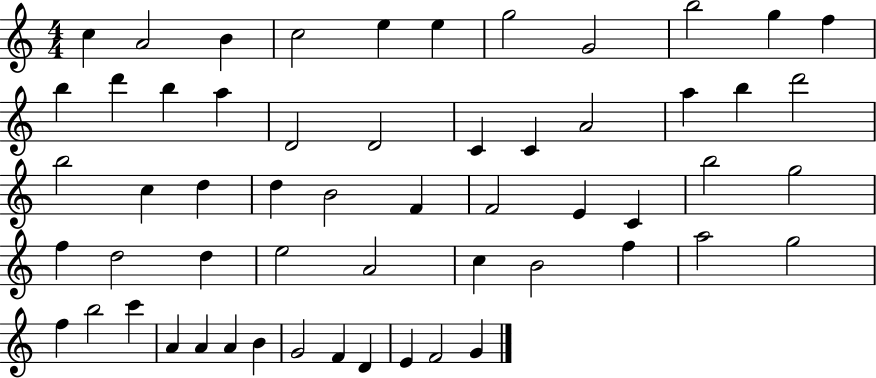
C5/q A4/h B4/q C5/h E5/q E5/q G5/h G4/h B5/h G5/q F5/q B5/q D6/q B5/q A5/q D4/h D4/h C4/q C4/q A4/h A5/q B5/q D6/h B5/h C5/q D5/q D5/q B4/h F4/q F4/h E4/q C4/q B5/h G5/h F5/q D5/h D5/q E5/h A4/h C5/q B4/h F5/q A5/h G5/h F5/q B5/h C6/q A4/q A4/q A4/q B4/q G4/h F4/q D4/q E4/q F4/h G4/q